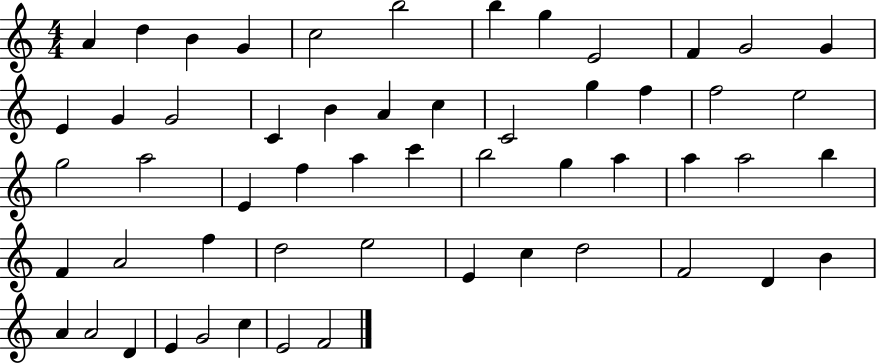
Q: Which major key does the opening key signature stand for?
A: C major